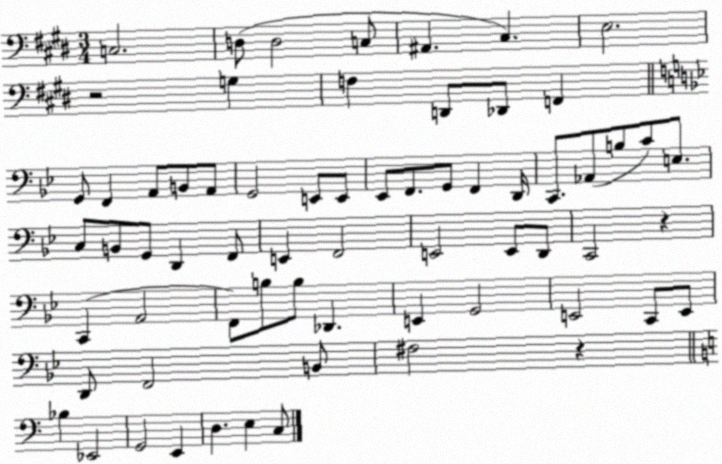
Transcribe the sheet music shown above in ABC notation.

X:1
T:
M:3/4
L:1/8
K:E clef=bass
=C,6 | (=D, =D,4 =C, | ^A,,3 C,3) | E,6 |
z4 =G,2 | =F,2 =D,, _D,, =F,,2 ||
K:Gm clef=bass
G,, F,,2 A,, =B,, A,, | G,,4 =E,, =E,, | E,, F,,3/2 G,, F,,2 D,,/2 | C,,3/2 (_A,, =B, C) =E,3/2 |
C, =B,, G,, D,,2 F,, | =E,,2 F,,4 | =E,,4 =E,, D,, | C,,4 z2 |
(C,,2 A,,4 | F,,) =B, =B, _D,,3 | =E,,2 G,,4 | =E,,4 C,, =E,, |
D,, F,,4 =B,, | ^F,4 z2 ||
K:C clef=bass
_B,2 _E,,4 | G,,4 E,,2 | D,3 E,2 C, |]